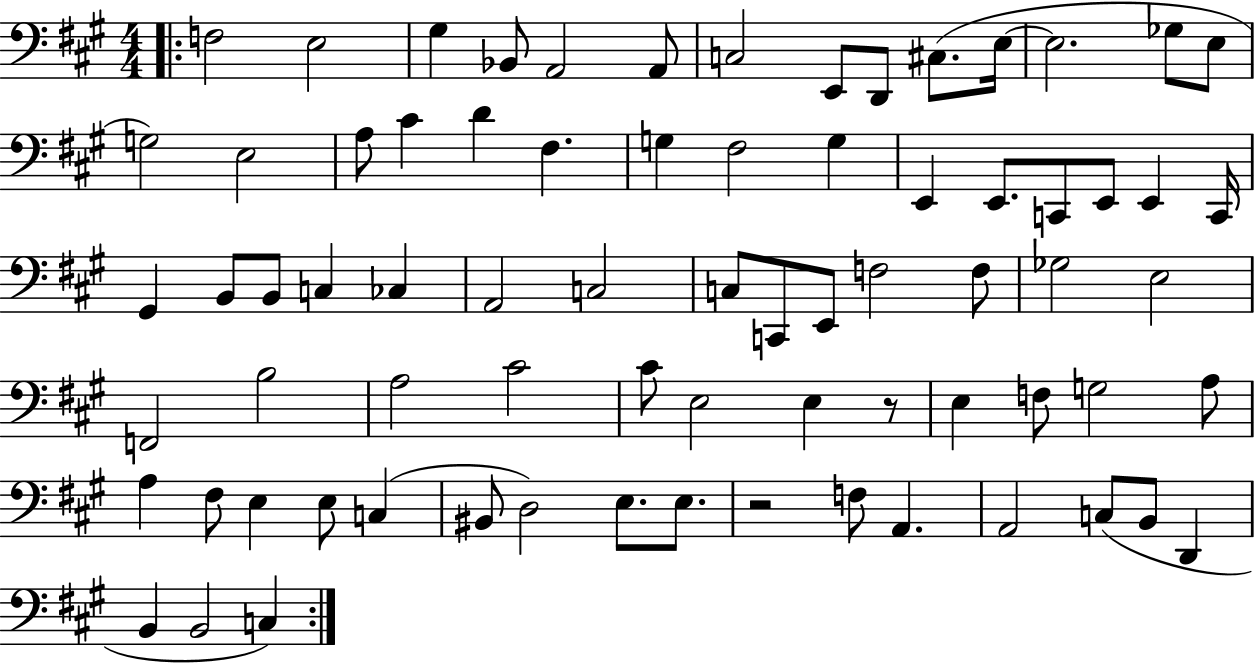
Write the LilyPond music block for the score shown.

{
  \clef bass
  \numericTimeSignature
  \time 4/4
  \key a \major
  \repeat volta 2 { \bar ".|:" f2 e2 | gis4 bes,8 a,2 a,8 | c2 e,8 d,8 cis8.( e16~ | e2. ges8 e8 | \break g2) e2 | a8 cis'4 d'4 fis4. | g4 fis2 g4 | e,4 e,8. c,8 e,8 e,4 c,16 | \break gis,4 b,8 b,8 c4 ces4 | a,2 c2 | c8 c,8 e,8 f2 f8 | ges2 e2 | \break f,2 b2 | a2 cis'2 | cis'8 e2 e4 r8 | e4 f8 g2 a8 | \break a4 fis8 e4 e8 c4( | bis,8 d2) e8. e8. | r2 f8 a,4. | a,2 c8( b,8 d,4 | \break b,4 b,2 c4) | }
}